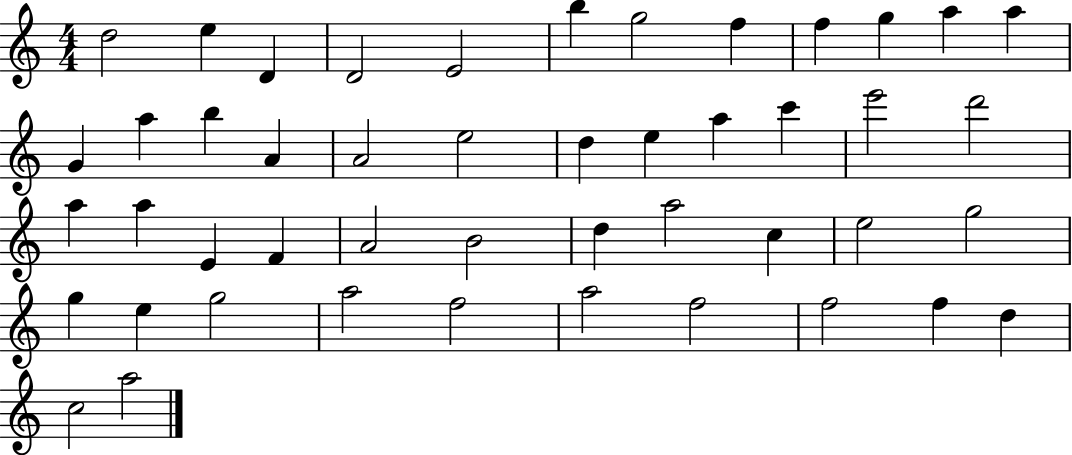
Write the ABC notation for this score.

X:1
T:
M:4/4
L:1/8
K:C
d4 e2 D2 | D4 E4 | b2 g4 f2 | f2 g2 a2 a2 |
G2 a2 b2 A2 | A4 e4 | d2 e2 a2 c'2 | e'4 d'4 |
a2 a2 E2 F2 | A4 B4 | d2 a4 c2 | e4 g4 |
g2 e2 g4 | a4 f4 | a4 f4 | f4 f2 d2 |
c4 a4 |]